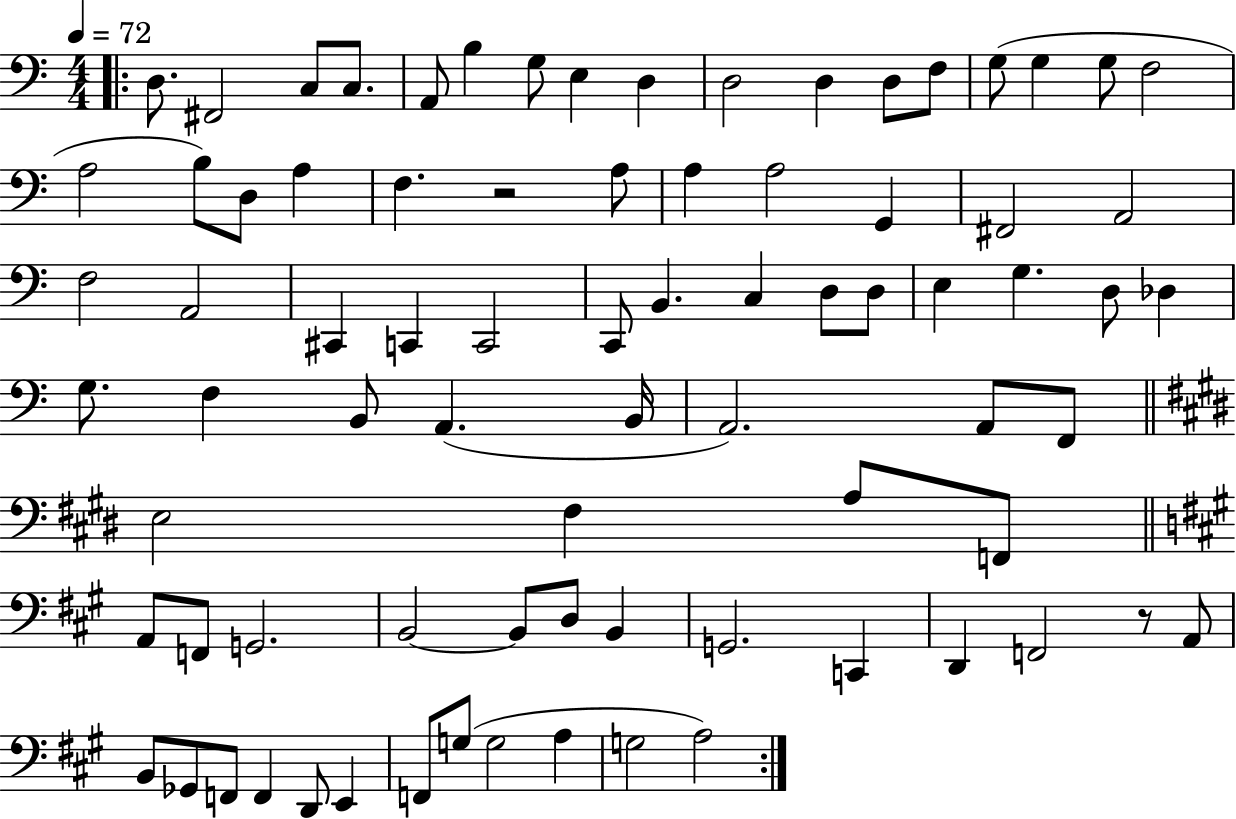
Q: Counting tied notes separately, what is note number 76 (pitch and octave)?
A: A3